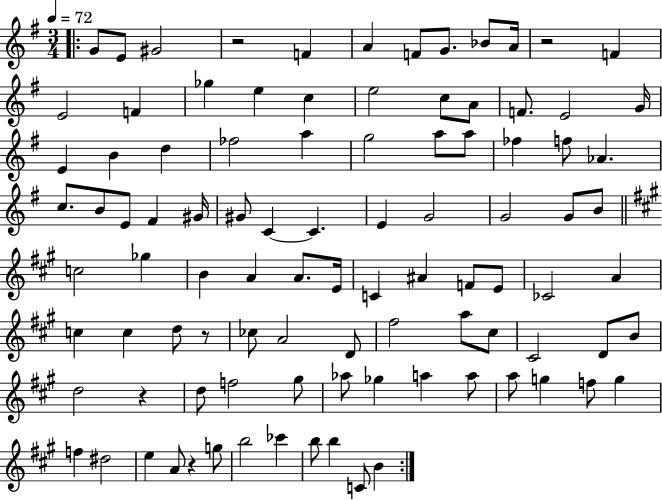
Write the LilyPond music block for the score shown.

{
  \clef treble
  \numericTimeSignature
  \time 3/4
  \key g \major
  \tempo 4 = 72
  \repeat volta 2 { \bar ".|:" g'8 e'8 gis'2 | r2 f'4 | a'4 f'8 g'8. bes'8 a'16 | r2 f'4 | \break e'2 f'4 | ges''4 e''4 c''4 | e''2 c''8 a'8 | f'8. e'2 g'16 | \break e'4 b'4 d''4 | fes''2 a''4 | g''2 a''8 a''8 | fes''4 f''8 aes'4. | \break c''8. b'8 e'8 fis'4 gis'16 | gis'8 c'4~ c'4. | e'4 g'2 | g'2 g'8 b'8 | \break \bar "||" \break \key a \major c''2 ges''4 | b'4 a'4 a'8. e'16 | c'4 ais'4 f'8 e'8 | ces'2 a'4 | \break c''4 c''4 d''8 r8 | ces''8 a'2 d'8 | fis''2 a''8 cis''8 | cis'2 d'8 b'8 | \break d''2 r4 | d''8 f''2 gis''8 | aes''8 ges''4 a''4 a''8 | a''8 g''4 f''8 g''4 | \break f''4 dis''2 | e''4 a'8 r4 g''8 | b''2 ces'''4 | b''8 b''4 c'8 b'4 | \break }
}